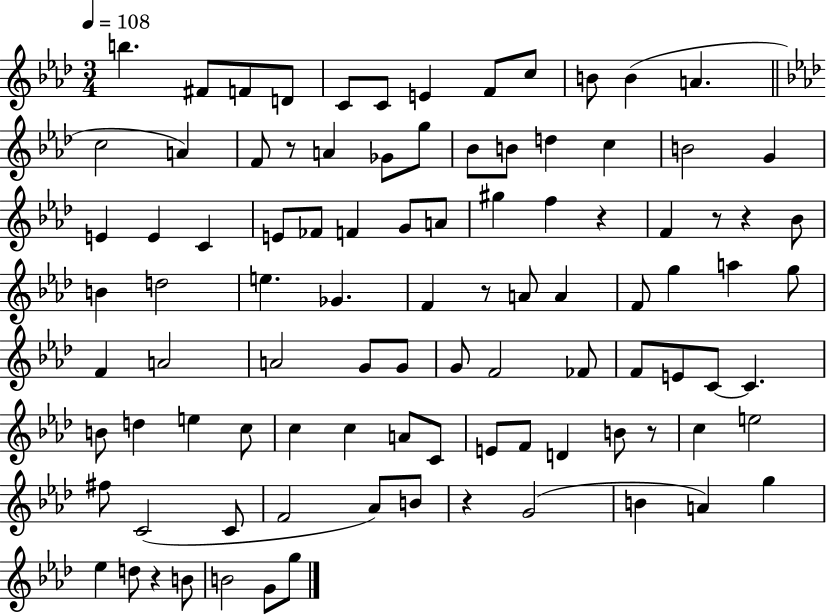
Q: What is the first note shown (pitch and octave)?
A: B5